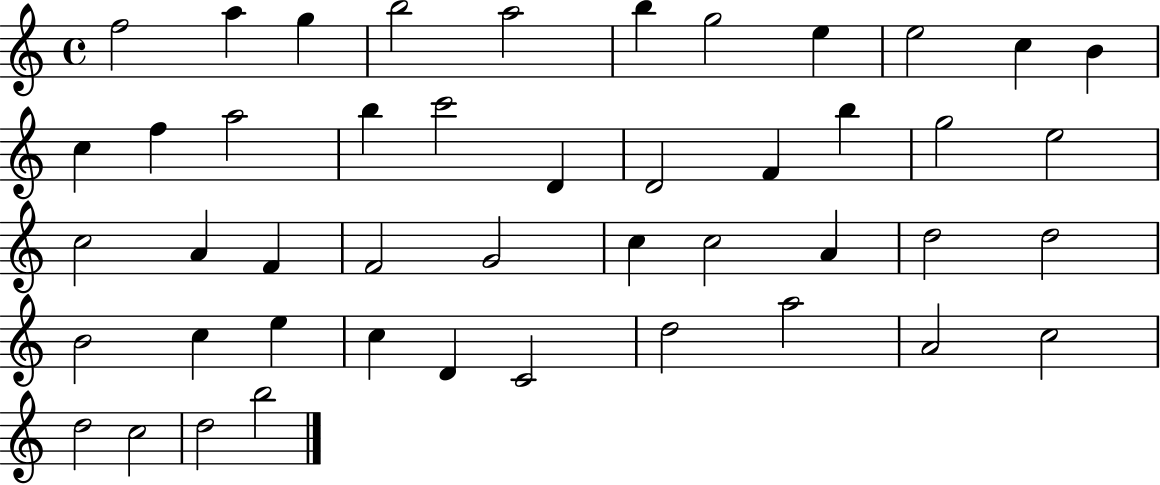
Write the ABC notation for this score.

X:1
T:
M:C
L:1/8
K:C
f4 a2 g2 | b4 a4 | b2 g4 e2 | e4 c2 B2 |
c2 f2 a4 | b2 c'4 D2 | D4 F2 b2 | g4 e4 |
c4 A2 F2 | F4 G4 | c2 c4 A2 | d4 d4 |
B4 c2 e2 | c2 D2 C4 | d4 a4 | A4 c4 |
d4 c4 | d4 b4 |]